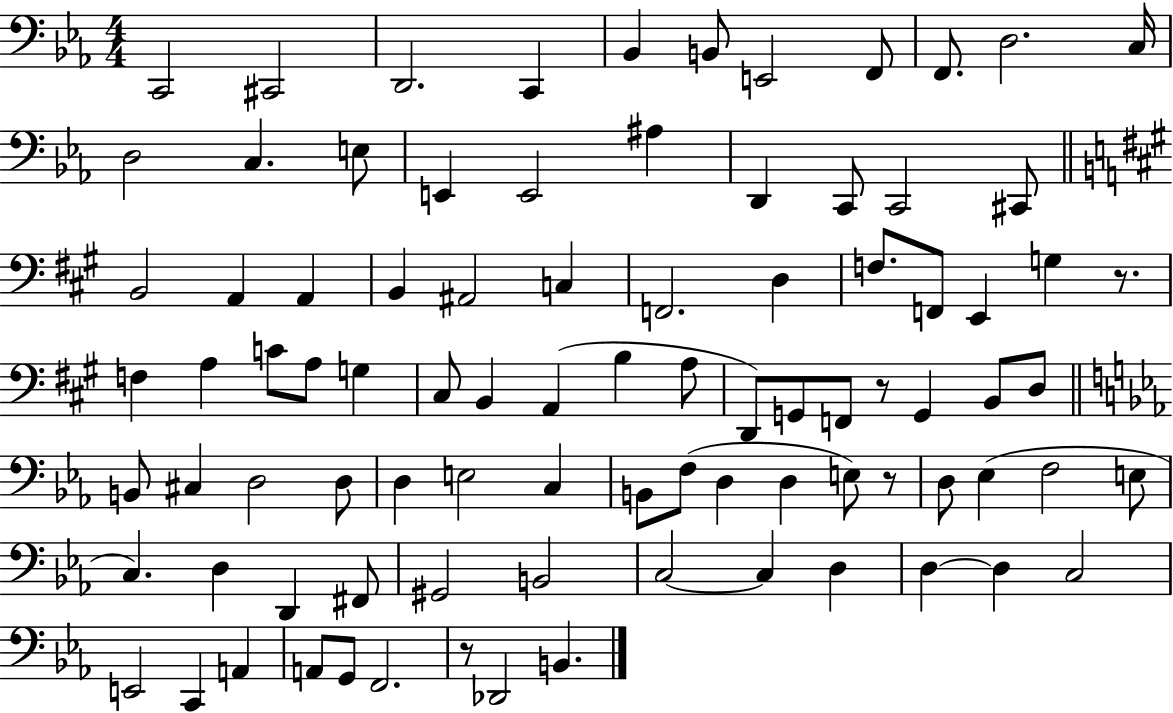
{
  \clef bass
  \numericTimeSignature
  \time 4/4
  \key ees \major
  c,2 cis,2 | d,2. c,4 | bes,4 b,8 e,2 f,8 | f,8. d2. c16 | \break d2 c4. e8 | e,4 e,2 ais4 | d,4 c,8 c,2 cis,8 | \bar "||" \break \key a \major b,2 a,4 a,4 | b,4 ais,2 c4 | f,2. d4 | f8. f,8 e,4 g4 r8. | \break f4 a4 c'8 a8 g4 | cis8 b,4 a,4( b4 a8 | d,8) g,8 f,8 r8 g,4 b,8 d8 | \bar "||" \break \key c \minor b,8 cis4 d2 d8 | d4 e2 c4 | b,8 f8( d4 d4 e8) r8 | d8 ees4( f2 e8 | \break c4.) d4 d,4 fis,8 | gis,2 b,2 | c2~ c4 d4 | d4~ d4 c2 | \break e,2 c,4 a,4 | a,8 g,8 f,2. | r8 des,2 b,4. | \bar "|."
}